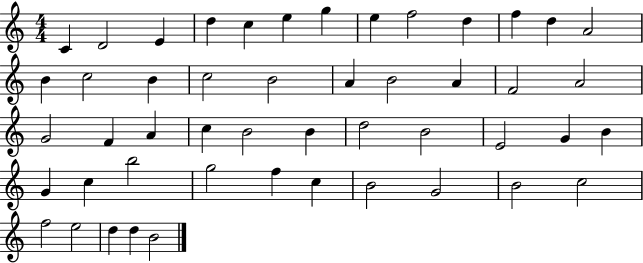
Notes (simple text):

C4/q D4/h E4/q D5/q C5/q E5/q G5/q E5/q F5/h D5/q F5/q D5/q A4/h B4/q C5/h B4/q C5/h B4/h A4/q B4/h A4/q F4/h A4/h G4/h F4/q A4/q C5/q B4/h B4/q D5/h B4/h E4/h G4/q B4/q G4/q C5/q B5/h G5/h F5/q C5/q B4/h G4/h B4/h C5/h F5/h E5/h D5/q D5/q B4/h